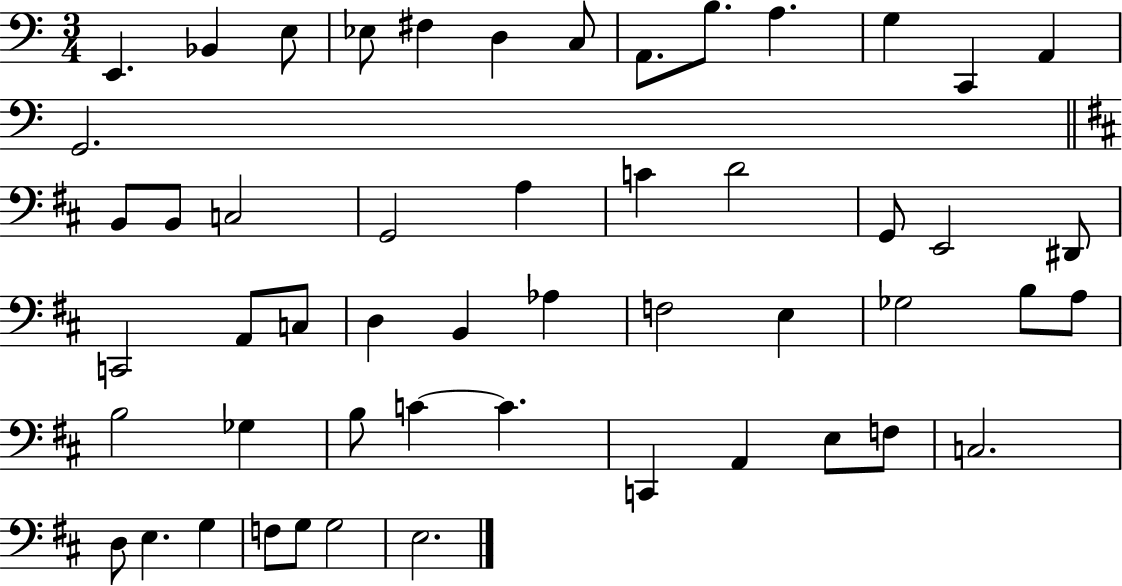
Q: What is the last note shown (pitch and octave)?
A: E3